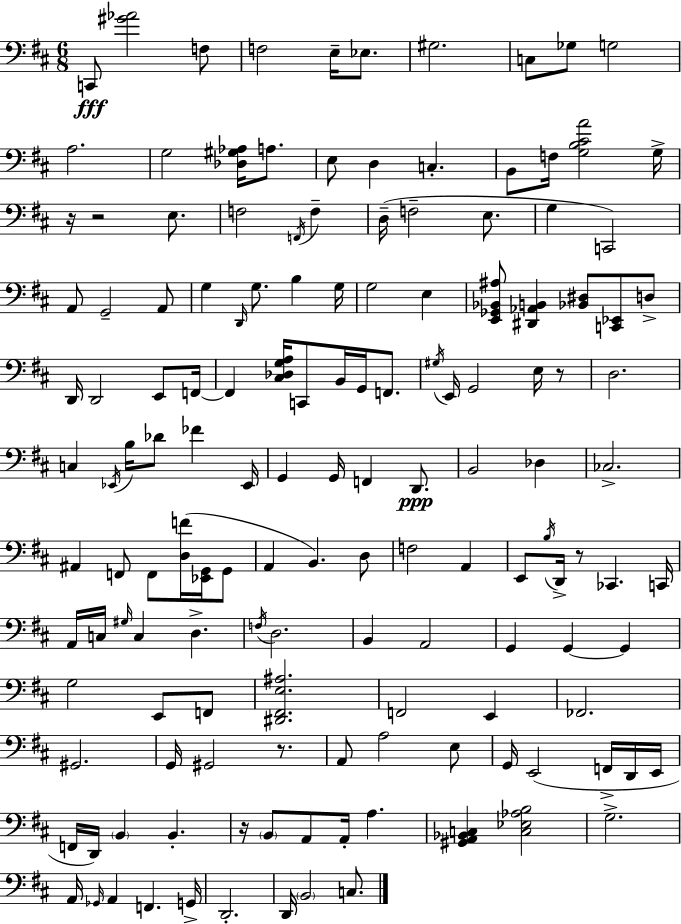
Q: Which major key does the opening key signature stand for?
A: D major